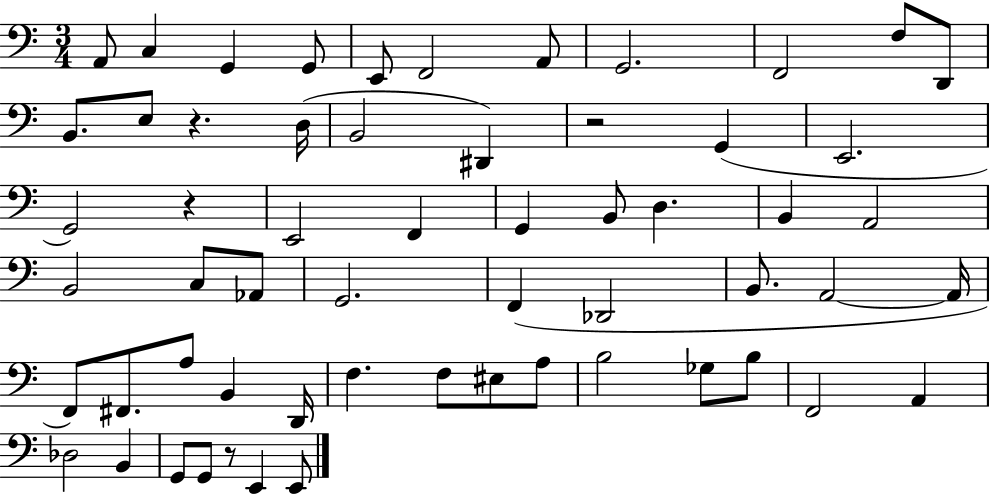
{
  \clef bass
  \numericTimeSignature
  \time 3/4
  \key c \major
  a,8 c4 g,4 g,8 | e,8 f,2 a,8 | g,2. | f,2 f8 d,8 | \break b,8. e8 r4. d16( | b,2 dis,4) | r2 g,4( | e,2. | \break g,2) r4 | e,2 f,4 | g,4 b,8 d4. | b,4 a,2 | \break b,2 c8 aes,8 | g,2. | f,4( des,2 | b,8. a,2~ a,16 | \break f,8) fis,8. a8 b,4 d,16 | f4. f8 eis8 a8 | b2 ges8 b8 | f,2 a,4 | \break des2 b,4 | g,8 g,8 r8 e,4 e,8 | \bar "|."
}